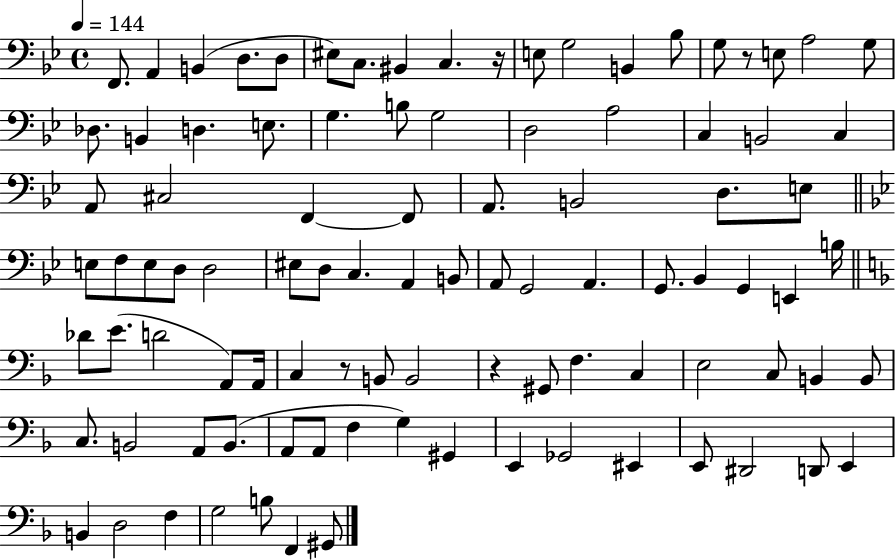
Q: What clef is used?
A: bass